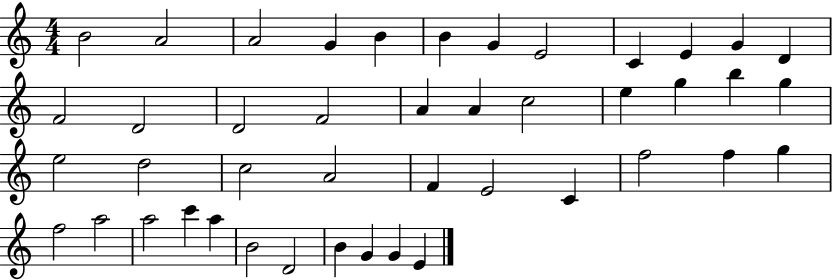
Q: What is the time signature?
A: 4/4